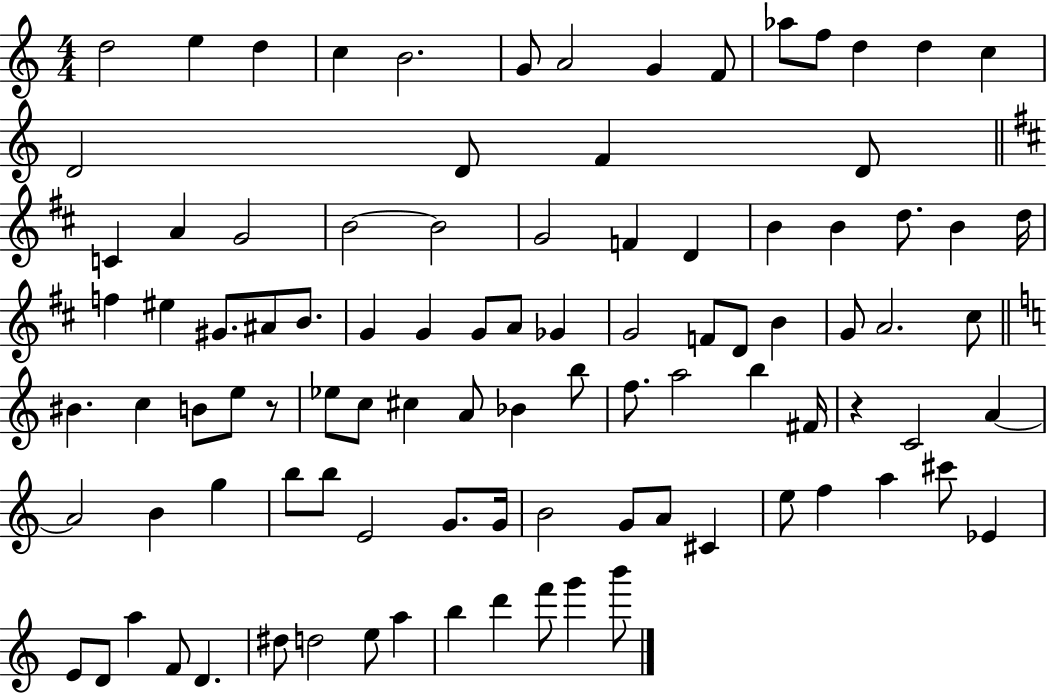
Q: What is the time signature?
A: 4/4